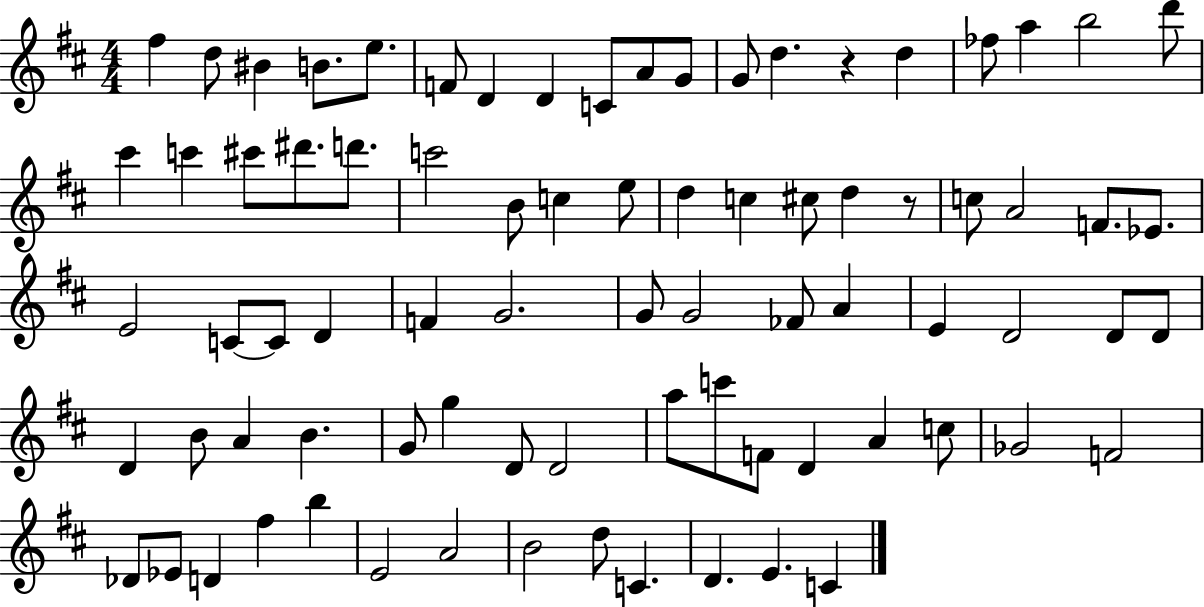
F#5/q D5/e B#4/q B4/e. E5/e. F4/e D4/q D4/q C4/e A4/e G4/e G4/e D5/q. R/q D5/q Fb5/e A5/q B5/h D6/e C#6/q C6/q C#6/e D#6/e. D6/e. C6/h B4/e C5/q E5/e D5/q C5/q C#5/e D5/q R/e C5/e A4/h F4/e. Eb4/e. E4/h C4/e C4/e D4/q F4/q G4/h. G4/e G4/h Fb4/e A4/q E4/q D4/h D4/e D4/e D4/q B4/e A4/q B4/q. G4/e G5/q D4/e D4/h A5/e C6/e F4/e D4/q A4/q C5/e Gb4/h F4/h Db4/e Eb4/e D4/q F#5/q B5/q E4/h A4/h B4/h D5/e C4/q. D4/q. E4/q. C4/q